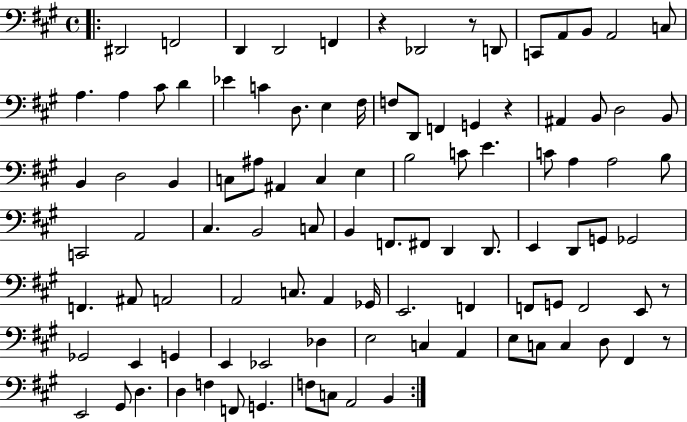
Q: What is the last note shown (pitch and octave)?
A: B2